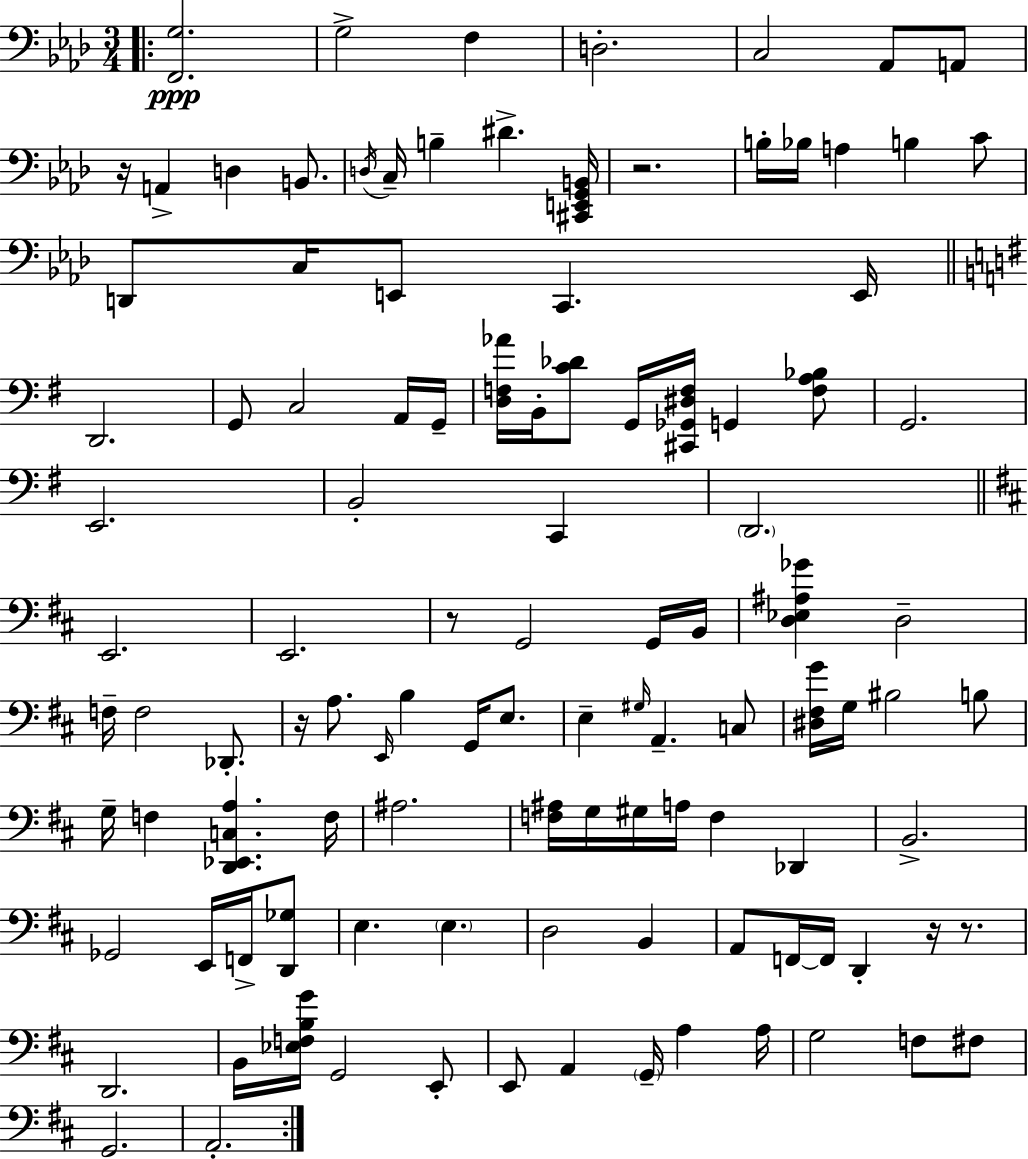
[F2,G3]/h. G3/h F3/q D3/h. C3/h Ab2/e A2/e R/s A2/q D3/q B2/e. {D3/s} C3/s B3/q D#4/q. [C#2,E2,G2,B2]/s R/h. B3/s Bb3/s A3/q B3/q C4/e D2/e C3/s E2/e C2/q. E2/s D2/h. G2/e C3/h A2/s G2/s [D3,F3,Ab4]/s B2/s [C4,Db4]/e G2/s [C#2,Gb2,D#3,F3]/s G2/q [F3,A3,Bb3]/e G2/h. E2/h. B2/h C2/q D2/h. E2/h. E2/h. R/e G2/h G2/s B2/s [D3,Eb3,A#3,Gb4]/q D3/h F3/s F3/h Db2/e. R/s A3/e. {E2/s} B3/q G2/s E3/e. E3/q {G#3/s} A2/q. C3/e [D#3,F#3,G4]/s G3/s B#3/h B3/e G3/s F3/q [D2,Eb2,C3,A3]/q. F3/s A#3/h. [F3,A#3]/s G3/s G#3/s A3/s F3/q Db2/q B2/h. Gb2/h E2/s F2/s [D2,Gb3]/e E3/q. E3/q. D3/h B2/q A2/e F2/s F2/s D2/q R/s R/e. D2/h. B2/s [Eb3,F3,B3,G4]/s G2/h E2/e E2/e A2/q G2/s A3/q A3/s G3/h F3/e F#3/e G2/h. A2/h.